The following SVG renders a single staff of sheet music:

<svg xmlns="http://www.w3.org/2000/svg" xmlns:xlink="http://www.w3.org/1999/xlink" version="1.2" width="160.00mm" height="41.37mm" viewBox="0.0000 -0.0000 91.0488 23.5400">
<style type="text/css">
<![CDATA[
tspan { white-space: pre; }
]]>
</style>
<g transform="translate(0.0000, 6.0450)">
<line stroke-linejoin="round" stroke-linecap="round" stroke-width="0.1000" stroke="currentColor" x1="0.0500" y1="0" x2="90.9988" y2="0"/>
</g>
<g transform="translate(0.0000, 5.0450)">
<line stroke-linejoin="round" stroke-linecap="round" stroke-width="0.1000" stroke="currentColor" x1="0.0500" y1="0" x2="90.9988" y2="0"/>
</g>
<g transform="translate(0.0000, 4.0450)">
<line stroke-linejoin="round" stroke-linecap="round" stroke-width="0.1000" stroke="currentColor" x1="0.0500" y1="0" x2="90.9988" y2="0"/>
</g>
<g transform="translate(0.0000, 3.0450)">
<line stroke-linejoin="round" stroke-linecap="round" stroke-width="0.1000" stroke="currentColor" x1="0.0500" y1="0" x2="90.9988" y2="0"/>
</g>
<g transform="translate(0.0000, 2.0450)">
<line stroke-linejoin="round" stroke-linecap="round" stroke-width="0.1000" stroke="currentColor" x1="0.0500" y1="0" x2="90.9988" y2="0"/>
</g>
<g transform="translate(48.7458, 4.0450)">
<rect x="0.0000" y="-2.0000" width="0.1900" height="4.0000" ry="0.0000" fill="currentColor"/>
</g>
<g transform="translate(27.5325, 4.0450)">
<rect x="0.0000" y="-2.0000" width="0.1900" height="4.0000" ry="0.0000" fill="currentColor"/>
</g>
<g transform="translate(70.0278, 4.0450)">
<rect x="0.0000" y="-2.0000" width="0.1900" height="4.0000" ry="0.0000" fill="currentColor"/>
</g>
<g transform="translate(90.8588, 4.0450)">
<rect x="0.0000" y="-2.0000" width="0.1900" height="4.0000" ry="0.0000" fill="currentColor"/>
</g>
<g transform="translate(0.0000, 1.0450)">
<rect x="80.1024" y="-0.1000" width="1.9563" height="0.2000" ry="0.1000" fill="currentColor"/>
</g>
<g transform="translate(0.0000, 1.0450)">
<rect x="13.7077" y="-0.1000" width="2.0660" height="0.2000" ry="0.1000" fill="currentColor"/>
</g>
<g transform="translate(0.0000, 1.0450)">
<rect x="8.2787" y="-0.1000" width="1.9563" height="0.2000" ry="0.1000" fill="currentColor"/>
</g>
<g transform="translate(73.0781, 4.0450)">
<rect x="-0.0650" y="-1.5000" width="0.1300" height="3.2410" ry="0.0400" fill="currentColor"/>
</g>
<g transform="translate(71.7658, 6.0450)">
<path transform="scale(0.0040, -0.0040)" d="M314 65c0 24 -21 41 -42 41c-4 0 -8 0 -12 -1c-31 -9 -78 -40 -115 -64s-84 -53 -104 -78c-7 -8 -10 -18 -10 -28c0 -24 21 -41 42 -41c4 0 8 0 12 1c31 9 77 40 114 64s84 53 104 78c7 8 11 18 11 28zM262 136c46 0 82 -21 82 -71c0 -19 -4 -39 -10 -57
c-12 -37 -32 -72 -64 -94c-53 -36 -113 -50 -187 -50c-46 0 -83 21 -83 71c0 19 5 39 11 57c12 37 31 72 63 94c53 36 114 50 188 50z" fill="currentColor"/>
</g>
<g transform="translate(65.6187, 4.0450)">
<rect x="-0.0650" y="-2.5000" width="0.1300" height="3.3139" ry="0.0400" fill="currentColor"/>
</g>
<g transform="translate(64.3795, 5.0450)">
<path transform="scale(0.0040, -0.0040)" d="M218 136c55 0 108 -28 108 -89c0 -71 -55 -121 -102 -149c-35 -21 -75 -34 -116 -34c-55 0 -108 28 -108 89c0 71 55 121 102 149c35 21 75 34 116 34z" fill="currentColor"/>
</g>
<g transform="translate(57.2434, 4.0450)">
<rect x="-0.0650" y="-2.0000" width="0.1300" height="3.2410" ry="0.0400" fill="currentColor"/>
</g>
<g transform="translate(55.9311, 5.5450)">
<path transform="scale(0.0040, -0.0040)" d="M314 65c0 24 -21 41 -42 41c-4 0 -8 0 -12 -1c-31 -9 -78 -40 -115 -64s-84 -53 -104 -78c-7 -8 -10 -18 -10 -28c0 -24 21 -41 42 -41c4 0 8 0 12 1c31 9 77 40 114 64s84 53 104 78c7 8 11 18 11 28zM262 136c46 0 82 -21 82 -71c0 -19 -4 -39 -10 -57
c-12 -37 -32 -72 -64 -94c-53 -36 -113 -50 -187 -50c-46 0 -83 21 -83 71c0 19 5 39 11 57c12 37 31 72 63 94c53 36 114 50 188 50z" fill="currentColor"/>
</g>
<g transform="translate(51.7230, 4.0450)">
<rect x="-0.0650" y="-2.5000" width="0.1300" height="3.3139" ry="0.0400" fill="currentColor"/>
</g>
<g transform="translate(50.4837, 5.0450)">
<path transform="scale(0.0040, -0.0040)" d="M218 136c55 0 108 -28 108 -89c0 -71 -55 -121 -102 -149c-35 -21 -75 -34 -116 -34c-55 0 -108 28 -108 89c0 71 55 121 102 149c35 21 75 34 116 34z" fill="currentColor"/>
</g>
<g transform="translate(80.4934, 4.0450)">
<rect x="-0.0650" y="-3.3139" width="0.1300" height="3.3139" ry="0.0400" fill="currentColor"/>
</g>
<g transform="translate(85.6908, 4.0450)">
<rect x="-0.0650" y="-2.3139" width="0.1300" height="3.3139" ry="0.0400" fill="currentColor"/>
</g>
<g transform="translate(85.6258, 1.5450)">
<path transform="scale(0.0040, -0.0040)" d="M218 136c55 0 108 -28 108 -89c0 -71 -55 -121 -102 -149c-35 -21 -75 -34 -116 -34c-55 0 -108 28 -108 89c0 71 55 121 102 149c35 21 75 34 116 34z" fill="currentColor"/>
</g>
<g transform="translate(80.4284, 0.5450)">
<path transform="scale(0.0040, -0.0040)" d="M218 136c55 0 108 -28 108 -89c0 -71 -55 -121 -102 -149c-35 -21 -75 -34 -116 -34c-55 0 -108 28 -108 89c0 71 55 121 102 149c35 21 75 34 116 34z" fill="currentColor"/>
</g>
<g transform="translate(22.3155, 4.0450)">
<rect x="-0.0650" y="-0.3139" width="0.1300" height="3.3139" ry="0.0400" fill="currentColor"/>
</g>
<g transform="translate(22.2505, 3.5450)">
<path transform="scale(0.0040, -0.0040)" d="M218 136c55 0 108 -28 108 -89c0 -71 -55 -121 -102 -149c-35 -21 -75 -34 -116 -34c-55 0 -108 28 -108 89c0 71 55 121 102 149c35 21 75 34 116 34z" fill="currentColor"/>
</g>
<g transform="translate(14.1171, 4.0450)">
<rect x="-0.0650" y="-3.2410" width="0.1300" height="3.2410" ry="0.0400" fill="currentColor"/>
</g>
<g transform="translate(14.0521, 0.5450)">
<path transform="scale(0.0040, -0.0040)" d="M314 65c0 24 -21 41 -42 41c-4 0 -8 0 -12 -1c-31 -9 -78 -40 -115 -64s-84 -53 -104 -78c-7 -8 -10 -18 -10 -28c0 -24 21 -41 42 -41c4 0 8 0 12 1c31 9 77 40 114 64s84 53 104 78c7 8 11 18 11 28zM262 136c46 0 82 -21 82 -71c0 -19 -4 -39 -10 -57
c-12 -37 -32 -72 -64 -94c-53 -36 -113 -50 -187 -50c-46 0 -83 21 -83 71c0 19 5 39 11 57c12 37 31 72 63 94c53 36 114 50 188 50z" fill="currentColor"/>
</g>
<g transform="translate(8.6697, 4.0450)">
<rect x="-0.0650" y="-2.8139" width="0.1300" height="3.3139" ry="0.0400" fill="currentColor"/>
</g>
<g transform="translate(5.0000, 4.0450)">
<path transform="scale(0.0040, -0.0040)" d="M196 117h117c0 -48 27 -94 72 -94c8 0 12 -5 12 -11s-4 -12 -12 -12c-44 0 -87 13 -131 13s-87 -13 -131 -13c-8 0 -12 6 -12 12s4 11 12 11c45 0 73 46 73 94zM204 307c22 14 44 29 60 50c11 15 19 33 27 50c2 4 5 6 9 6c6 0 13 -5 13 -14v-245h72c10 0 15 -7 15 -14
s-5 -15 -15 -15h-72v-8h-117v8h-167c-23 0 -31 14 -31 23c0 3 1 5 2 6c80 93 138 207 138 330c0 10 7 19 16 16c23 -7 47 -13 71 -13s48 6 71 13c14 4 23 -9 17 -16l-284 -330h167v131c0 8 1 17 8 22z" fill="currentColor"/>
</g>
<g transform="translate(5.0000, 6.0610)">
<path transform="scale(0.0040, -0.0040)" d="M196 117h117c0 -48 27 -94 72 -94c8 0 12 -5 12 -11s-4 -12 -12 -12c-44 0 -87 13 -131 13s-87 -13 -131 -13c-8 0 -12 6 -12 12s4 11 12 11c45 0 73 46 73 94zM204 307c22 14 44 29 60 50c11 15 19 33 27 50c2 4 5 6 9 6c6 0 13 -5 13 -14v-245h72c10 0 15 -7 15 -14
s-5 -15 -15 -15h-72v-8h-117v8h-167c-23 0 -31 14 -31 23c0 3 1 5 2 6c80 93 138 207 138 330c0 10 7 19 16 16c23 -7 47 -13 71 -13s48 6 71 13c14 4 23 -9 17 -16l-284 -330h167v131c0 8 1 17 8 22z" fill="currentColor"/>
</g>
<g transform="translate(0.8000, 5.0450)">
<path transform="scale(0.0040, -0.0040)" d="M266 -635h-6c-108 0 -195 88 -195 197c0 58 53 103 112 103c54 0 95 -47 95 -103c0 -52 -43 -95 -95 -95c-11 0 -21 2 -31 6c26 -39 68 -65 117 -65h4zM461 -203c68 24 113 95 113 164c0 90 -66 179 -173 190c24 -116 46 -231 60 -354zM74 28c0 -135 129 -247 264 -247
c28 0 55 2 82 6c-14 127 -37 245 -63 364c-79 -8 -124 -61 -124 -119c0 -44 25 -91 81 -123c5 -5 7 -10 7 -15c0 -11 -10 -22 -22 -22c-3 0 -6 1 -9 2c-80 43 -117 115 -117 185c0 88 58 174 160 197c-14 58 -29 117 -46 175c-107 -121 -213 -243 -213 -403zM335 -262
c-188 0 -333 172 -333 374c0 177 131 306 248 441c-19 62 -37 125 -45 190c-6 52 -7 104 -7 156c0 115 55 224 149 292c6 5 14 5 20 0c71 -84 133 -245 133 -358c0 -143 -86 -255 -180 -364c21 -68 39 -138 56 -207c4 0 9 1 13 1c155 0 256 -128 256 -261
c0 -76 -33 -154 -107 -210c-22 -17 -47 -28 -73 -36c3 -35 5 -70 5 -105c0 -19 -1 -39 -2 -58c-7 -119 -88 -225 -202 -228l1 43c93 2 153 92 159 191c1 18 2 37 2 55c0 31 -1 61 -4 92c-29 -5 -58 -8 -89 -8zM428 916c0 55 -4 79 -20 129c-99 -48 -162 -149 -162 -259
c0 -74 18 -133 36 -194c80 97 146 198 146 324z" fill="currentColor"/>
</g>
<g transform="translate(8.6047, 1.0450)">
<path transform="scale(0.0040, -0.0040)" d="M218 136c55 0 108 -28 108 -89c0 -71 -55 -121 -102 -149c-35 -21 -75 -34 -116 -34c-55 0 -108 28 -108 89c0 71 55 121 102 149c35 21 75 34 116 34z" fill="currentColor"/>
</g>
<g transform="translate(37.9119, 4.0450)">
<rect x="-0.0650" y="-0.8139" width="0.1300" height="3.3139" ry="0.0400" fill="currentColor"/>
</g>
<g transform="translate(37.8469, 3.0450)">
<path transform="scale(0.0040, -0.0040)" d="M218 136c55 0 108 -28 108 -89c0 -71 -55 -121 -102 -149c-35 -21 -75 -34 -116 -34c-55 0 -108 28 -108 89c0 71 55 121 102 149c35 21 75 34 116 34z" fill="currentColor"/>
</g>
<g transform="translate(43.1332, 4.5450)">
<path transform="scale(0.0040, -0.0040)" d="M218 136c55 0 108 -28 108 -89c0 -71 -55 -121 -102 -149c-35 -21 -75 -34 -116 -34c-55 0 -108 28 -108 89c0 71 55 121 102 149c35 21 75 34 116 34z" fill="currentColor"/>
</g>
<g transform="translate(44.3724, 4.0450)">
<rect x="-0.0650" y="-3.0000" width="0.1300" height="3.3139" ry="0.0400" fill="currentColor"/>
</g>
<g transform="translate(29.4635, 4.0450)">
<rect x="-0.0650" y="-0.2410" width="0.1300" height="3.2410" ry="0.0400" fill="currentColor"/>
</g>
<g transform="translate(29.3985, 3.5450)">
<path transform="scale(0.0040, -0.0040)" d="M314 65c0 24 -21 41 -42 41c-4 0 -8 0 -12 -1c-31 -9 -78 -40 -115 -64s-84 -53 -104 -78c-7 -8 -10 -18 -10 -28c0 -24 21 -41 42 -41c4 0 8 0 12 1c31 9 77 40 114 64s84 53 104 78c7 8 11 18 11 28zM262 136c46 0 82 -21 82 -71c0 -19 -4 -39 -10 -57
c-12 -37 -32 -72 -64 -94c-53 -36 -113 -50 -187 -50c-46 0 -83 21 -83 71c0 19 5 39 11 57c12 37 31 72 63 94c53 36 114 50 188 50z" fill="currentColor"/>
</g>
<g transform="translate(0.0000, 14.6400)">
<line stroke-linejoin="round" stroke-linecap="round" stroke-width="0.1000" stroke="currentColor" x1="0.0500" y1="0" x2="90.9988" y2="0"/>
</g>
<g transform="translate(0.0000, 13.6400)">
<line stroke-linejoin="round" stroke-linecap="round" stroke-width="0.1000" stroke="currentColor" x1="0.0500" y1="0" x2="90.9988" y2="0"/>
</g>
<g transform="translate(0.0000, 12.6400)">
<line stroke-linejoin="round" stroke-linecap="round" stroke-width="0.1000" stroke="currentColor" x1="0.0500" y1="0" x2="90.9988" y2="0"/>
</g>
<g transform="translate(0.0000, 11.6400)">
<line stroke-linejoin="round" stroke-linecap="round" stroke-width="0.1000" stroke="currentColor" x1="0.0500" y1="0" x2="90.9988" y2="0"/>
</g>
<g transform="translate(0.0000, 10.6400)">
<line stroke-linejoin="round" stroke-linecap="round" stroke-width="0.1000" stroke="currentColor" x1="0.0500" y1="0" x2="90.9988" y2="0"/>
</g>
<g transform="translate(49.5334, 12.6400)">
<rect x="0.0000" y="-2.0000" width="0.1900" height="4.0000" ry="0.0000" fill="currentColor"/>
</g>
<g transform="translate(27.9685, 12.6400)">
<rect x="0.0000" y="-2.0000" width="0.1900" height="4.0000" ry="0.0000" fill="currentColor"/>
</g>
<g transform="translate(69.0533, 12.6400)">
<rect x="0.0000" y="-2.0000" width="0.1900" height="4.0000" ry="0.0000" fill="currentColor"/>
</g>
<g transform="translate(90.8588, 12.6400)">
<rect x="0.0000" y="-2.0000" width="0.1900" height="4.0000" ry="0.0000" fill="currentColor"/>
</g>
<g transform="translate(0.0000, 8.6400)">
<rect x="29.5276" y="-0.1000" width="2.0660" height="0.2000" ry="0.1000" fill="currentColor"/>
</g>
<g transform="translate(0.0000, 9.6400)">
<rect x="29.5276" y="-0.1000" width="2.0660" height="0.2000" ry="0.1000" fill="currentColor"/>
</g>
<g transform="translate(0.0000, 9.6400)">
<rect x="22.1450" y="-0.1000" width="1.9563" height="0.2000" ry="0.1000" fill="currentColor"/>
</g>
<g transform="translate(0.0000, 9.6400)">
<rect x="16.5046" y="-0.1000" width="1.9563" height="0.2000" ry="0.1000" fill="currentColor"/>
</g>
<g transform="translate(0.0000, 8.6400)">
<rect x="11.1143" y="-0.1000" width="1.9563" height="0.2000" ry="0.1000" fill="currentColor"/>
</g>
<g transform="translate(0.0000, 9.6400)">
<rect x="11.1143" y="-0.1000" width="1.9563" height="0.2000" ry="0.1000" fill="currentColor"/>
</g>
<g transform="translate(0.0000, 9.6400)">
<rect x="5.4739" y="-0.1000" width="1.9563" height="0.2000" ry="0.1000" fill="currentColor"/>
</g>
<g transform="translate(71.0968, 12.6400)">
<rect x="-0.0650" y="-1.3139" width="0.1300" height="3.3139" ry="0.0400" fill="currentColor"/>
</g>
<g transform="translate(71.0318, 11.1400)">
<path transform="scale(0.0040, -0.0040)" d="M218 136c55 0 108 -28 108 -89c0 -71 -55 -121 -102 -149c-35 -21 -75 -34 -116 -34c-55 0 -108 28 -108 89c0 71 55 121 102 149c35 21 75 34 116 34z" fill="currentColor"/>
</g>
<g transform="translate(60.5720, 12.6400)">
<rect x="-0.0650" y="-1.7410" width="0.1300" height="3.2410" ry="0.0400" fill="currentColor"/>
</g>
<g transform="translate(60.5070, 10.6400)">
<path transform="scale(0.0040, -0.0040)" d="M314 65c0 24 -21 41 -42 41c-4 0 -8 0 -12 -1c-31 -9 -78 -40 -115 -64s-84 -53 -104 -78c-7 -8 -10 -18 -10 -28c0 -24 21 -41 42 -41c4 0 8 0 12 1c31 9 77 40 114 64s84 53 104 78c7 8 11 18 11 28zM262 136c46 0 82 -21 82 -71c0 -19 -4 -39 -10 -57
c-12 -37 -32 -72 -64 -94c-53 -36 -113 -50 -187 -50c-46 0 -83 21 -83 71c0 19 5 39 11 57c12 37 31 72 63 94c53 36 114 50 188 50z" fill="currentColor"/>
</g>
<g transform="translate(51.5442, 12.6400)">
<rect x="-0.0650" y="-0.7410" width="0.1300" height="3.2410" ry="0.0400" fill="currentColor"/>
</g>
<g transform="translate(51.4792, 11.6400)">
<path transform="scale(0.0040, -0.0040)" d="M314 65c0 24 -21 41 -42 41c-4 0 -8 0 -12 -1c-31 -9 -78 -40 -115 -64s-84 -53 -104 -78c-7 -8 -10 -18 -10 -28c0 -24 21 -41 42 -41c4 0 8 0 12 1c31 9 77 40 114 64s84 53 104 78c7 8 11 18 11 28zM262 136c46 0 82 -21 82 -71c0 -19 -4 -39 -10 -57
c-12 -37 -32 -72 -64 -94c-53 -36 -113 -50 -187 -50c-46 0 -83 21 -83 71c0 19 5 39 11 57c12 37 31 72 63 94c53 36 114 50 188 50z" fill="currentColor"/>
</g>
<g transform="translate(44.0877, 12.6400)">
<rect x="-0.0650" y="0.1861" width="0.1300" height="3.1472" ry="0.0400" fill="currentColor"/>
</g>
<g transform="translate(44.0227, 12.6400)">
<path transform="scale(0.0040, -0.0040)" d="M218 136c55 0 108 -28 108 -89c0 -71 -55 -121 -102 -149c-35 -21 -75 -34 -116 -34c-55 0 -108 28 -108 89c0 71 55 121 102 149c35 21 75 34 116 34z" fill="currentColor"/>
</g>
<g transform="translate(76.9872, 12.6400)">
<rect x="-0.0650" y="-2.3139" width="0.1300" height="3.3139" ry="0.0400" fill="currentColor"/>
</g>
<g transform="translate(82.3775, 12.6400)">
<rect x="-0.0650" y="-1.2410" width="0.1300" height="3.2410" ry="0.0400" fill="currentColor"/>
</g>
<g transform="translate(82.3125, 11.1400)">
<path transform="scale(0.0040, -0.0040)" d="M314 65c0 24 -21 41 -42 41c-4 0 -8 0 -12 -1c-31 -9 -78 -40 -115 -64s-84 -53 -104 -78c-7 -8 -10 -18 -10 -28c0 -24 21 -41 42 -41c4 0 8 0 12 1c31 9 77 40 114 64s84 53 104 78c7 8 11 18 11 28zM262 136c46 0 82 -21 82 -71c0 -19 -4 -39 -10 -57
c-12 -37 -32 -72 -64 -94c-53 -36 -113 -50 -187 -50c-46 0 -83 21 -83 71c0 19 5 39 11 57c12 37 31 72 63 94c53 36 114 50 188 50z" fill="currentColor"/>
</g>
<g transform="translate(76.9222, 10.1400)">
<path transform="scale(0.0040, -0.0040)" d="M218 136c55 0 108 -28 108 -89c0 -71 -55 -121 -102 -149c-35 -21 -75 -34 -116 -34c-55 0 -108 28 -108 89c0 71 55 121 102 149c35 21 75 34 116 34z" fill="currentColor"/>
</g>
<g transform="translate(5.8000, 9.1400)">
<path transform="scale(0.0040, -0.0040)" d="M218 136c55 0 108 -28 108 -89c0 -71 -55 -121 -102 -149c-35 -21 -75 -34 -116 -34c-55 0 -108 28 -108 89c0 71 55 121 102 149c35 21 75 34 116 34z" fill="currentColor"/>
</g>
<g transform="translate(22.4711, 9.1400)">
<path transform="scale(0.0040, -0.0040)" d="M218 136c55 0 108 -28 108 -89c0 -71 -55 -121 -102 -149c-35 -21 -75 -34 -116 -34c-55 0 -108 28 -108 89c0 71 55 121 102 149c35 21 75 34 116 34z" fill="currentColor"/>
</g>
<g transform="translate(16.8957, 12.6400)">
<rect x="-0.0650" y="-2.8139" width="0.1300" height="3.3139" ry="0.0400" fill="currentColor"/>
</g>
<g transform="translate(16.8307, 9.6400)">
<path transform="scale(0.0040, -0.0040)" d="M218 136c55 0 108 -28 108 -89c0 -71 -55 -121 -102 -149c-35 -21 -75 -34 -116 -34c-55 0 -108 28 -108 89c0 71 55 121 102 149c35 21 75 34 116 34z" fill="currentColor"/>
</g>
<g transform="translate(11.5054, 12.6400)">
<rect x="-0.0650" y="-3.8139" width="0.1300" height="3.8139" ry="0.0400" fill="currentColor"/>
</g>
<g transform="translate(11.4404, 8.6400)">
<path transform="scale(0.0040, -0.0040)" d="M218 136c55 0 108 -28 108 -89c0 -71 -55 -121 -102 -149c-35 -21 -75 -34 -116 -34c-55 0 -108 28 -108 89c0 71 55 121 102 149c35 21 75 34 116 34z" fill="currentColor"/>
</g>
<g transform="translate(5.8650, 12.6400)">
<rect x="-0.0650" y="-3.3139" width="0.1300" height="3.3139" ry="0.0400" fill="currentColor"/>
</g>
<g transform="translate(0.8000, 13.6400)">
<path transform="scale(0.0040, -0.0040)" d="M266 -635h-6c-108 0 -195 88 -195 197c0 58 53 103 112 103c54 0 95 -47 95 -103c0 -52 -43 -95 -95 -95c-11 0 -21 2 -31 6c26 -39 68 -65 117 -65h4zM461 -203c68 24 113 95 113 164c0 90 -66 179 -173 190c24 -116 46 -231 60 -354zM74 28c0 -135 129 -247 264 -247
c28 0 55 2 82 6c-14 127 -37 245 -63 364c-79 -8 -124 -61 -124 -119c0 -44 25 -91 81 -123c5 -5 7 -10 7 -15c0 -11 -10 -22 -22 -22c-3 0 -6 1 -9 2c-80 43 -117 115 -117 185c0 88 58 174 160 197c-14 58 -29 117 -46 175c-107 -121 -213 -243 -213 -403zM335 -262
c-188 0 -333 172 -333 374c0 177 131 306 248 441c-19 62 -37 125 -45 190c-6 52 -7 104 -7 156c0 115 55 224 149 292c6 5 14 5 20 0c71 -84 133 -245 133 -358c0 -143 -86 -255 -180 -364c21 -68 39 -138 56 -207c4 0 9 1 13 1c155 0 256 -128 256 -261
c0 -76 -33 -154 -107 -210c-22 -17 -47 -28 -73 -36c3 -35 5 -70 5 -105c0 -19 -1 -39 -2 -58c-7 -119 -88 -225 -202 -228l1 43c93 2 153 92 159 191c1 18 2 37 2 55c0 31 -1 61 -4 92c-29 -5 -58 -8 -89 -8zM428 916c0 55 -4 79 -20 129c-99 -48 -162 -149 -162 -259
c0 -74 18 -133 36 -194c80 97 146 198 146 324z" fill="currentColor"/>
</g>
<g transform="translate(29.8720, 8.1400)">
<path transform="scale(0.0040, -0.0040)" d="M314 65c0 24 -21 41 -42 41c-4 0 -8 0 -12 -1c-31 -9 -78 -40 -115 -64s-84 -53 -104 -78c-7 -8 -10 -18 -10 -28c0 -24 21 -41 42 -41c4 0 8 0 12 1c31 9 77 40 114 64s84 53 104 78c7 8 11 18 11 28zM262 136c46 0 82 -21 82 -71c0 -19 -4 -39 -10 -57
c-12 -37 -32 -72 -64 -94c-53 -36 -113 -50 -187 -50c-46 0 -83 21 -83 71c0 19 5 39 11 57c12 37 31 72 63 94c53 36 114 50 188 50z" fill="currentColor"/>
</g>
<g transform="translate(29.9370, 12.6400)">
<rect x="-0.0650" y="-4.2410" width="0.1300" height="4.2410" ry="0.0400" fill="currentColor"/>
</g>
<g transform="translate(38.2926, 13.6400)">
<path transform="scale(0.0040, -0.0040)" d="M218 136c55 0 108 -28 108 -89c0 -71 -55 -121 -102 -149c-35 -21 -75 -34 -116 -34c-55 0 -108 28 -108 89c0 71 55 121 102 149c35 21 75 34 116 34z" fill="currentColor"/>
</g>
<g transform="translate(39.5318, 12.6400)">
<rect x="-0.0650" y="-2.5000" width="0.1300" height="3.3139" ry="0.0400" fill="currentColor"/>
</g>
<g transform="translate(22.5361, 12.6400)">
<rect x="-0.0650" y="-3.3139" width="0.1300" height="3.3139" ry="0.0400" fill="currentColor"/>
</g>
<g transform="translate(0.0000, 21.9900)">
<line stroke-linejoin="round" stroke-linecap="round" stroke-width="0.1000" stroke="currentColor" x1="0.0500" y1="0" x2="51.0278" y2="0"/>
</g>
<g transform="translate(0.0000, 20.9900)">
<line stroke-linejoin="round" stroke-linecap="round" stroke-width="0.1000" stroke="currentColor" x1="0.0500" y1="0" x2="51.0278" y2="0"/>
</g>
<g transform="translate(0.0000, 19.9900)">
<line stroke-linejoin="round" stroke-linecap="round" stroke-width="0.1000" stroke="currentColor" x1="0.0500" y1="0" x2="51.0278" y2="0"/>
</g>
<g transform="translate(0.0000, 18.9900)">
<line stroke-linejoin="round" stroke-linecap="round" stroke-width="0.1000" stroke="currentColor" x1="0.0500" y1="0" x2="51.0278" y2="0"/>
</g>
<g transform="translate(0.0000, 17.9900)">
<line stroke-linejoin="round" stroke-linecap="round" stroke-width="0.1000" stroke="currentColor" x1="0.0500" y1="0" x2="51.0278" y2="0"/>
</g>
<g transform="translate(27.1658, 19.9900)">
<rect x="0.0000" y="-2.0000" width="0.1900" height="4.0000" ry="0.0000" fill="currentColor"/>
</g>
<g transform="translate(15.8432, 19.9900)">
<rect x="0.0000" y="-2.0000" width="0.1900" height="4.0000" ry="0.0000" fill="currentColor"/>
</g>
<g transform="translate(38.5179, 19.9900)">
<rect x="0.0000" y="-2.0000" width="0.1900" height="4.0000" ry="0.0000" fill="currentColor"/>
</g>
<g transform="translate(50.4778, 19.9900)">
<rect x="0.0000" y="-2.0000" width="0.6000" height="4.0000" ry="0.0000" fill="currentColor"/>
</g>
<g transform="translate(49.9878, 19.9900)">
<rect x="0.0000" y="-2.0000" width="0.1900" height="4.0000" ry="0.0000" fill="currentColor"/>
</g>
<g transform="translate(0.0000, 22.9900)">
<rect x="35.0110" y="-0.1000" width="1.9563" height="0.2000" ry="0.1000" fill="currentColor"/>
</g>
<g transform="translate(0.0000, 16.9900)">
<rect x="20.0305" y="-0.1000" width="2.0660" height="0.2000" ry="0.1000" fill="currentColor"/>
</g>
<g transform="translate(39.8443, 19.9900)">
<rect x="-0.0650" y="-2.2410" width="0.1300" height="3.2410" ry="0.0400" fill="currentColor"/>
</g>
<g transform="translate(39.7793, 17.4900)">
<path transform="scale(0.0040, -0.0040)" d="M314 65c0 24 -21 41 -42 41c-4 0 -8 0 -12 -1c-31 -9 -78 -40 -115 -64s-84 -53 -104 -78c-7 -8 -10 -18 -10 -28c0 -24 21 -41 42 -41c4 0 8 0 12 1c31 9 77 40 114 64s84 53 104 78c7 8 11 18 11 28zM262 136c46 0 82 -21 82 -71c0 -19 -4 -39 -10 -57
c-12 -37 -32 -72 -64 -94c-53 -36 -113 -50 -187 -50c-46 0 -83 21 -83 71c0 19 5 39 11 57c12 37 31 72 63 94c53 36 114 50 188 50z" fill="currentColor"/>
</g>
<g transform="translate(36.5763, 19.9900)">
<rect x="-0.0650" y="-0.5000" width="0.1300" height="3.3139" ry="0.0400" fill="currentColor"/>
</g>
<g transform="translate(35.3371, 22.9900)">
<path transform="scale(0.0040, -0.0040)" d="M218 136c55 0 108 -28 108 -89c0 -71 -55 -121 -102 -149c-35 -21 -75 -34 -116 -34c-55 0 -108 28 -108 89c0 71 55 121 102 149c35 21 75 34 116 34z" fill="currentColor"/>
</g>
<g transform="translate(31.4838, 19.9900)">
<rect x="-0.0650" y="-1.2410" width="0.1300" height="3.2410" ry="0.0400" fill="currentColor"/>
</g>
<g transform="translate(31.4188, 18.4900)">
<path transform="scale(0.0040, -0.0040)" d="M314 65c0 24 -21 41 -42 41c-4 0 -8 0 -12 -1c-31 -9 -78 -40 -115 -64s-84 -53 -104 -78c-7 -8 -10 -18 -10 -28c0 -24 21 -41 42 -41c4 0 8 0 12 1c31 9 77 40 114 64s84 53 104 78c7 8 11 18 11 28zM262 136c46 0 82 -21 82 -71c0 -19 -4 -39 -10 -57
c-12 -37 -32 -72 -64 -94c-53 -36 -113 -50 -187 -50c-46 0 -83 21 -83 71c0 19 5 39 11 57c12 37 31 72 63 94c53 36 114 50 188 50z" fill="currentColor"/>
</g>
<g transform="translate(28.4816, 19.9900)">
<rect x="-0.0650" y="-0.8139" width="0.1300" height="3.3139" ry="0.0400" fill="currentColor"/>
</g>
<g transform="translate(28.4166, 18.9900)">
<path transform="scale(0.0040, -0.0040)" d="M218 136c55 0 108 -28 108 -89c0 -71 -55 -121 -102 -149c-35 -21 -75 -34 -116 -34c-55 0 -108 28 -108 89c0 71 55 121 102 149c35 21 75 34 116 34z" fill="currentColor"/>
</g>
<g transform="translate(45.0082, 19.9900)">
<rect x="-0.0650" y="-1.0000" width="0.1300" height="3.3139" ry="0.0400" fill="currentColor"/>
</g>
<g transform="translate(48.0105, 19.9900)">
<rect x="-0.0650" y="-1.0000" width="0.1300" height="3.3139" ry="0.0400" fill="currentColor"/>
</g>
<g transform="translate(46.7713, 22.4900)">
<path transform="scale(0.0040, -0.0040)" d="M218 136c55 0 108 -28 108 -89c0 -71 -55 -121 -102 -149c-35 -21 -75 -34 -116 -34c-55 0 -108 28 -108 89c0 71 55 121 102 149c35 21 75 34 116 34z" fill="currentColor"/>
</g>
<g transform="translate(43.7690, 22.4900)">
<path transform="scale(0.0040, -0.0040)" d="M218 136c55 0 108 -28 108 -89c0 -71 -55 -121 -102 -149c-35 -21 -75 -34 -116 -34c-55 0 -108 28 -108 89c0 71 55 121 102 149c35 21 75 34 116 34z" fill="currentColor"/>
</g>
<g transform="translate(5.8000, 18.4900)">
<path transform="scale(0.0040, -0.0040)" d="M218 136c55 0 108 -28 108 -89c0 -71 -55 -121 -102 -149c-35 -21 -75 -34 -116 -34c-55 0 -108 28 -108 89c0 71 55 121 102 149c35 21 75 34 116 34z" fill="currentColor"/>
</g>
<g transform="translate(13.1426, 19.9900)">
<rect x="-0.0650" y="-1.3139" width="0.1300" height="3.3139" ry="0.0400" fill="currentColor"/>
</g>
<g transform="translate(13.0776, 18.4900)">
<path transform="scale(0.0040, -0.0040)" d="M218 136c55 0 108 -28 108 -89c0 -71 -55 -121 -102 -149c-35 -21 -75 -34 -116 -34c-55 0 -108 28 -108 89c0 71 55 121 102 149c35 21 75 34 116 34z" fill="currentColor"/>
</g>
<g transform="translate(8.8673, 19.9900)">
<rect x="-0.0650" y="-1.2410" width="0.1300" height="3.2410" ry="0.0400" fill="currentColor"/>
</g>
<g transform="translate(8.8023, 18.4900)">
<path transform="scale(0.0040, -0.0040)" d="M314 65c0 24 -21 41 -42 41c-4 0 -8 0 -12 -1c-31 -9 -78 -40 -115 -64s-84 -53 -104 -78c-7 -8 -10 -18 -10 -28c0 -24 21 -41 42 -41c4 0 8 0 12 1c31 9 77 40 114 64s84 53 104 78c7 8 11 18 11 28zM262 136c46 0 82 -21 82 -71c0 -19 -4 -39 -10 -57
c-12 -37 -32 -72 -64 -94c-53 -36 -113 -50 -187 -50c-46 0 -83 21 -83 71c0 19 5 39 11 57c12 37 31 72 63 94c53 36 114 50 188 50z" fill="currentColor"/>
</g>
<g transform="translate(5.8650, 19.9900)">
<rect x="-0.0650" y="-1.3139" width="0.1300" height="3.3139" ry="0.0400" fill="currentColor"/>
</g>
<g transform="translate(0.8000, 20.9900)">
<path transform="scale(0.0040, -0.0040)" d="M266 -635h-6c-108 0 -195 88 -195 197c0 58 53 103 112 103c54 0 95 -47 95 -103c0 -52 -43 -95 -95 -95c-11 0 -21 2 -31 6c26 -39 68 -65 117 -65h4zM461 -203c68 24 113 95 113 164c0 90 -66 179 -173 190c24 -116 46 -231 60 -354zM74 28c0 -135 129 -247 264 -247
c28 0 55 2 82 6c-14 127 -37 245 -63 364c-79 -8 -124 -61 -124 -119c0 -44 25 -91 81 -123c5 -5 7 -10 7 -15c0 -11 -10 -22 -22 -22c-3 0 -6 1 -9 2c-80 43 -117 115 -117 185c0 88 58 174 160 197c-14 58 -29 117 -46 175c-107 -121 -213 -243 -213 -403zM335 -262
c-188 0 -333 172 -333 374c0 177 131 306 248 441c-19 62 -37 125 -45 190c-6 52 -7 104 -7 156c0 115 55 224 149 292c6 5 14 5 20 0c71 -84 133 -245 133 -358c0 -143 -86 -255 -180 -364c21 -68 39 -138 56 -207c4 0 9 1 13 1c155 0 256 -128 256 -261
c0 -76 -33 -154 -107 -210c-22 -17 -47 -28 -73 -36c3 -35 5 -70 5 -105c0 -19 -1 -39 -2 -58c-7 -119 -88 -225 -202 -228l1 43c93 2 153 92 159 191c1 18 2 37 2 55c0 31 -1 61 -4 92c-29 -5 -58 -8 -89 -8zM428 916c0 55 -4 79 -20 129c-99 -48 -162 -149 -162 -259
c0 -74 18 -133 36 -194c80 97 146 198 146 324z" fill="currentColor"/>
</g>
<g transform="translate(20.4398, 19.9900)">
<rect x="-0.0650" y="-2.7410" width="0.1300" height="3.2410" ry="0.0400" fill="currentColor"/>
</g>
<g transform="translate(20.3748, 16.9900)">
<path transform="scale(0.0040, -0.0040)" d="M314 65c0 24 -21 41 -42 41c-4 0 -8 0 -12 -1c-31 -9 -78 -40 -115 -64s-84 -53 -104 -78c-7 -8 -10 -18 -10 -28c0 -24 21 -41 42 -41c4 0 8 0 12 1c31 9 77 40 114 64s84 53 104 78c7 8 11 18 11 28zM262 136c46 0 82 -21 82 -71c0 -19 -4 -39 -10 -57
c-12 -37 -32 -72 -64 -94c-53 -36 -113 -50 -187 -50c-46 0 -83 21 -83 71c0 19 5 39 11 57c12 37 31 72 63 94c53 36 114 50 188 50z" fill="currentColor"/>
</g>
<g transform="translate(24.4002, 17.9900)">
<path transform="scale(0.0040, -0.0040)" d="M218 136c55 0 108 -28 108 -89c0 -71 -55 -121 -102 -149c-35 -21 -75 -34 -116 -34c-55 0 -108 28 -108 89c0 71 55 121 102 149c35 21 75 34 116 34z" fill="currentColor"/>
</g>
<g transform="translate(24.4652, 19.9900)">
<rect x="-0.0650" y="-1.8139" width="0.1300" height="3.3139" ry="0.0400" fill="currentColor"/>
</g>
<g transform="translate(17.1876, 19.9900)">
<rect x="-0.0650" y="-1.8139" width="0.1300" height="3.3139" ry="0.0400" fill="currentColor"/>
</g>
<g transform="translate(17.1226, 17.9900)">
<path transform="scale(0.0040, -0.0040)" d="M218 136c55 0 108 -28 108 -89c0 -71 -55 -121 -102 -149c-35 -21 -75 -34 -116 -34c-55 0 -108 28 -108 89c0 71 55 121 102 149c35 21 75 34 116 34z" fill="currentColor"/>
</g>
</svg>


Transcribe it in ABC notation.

X:1
T:
M:4/4
L:1/8
K:C
a2 b4 c2 | c4 d2 A2 | G2 F4 G2 | E4 b2 g2 |
b2 c'2 a2 b2 | d'4 G2 B2 | d4 f4 | e2 g2 e4 |
e2 e4 e2 | f2 a4 f2 | d2 e4 C2 | g4 D2 D2 |]